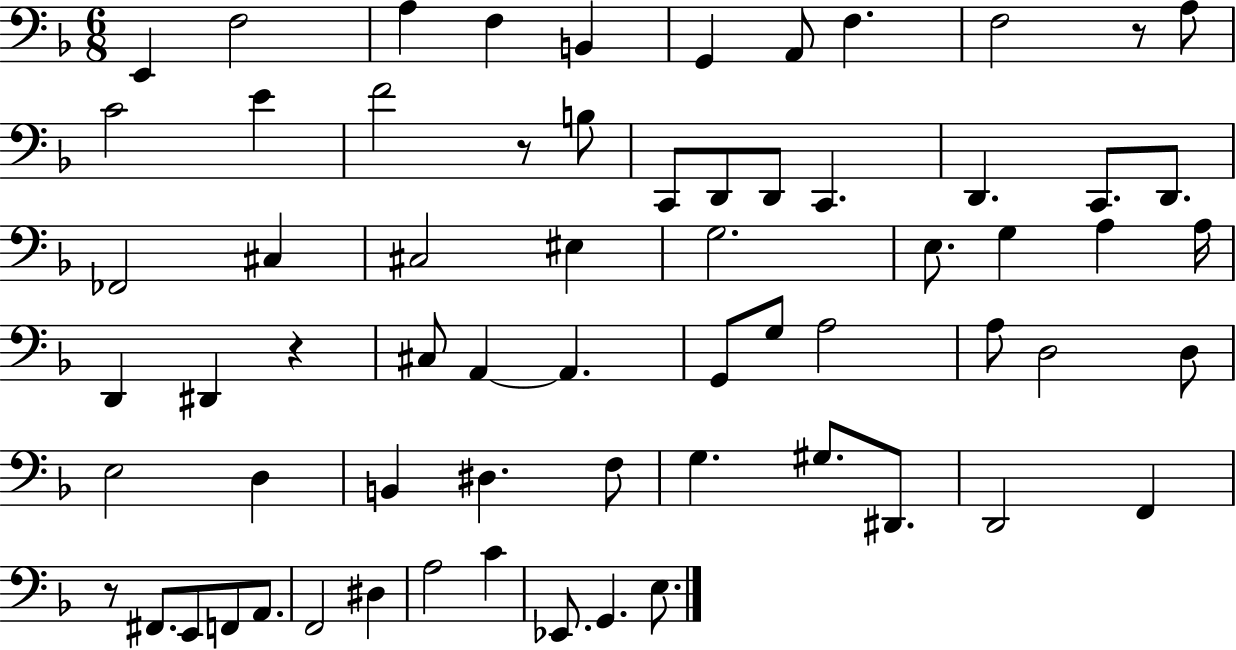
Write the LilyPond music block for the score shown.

{
  \clef bass
  \numericTimeSignature
  \time 6/8
  \key f \major
  e,4 f2 | a4 f4 b,4 | g,4 a,8 f4. | f2 r8 a8 | \break c'2 e'4 | f'2 r8 b8 | c,8 d,8 d,8 c,4. | d,4. c,8. d,8. | \break fes,2 cis4 | cis2 eis4 | g2. | e8. g4 a4 a16 | \break d,4 dis,4 r4 | cis8 a,4~ a,4. | g,8 g8 a2 | a8 d2 d8 | \break e2 d4 | b,4 dis4. f8 | g4. gis8. dis,8. | d,2 f,4 | \break r8 fis,8. e,8 f,8 a,8. | f,2 dis4 | a2 c'4 | ees,8. g,4. e8. | \break \bar "|."
}